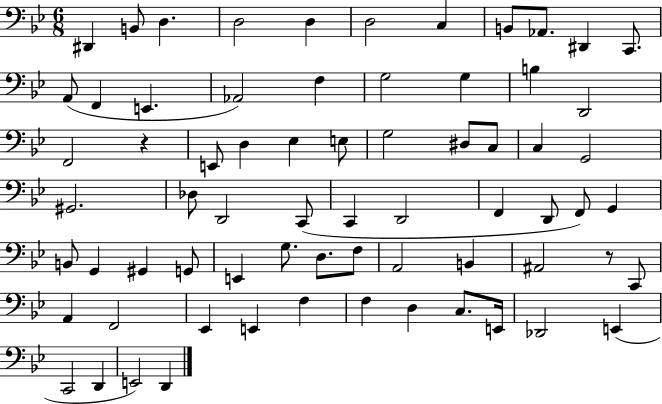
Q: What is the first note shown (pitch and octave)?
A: D#2